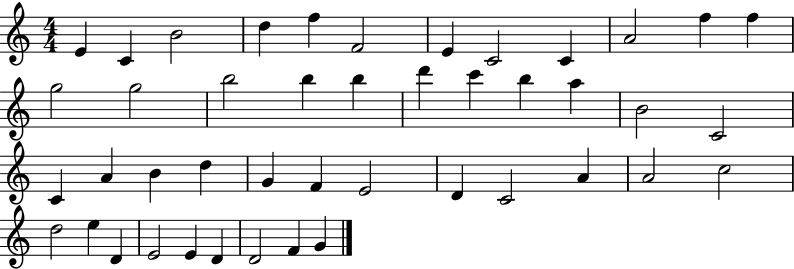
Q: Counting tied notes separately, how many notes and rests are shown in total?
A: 44